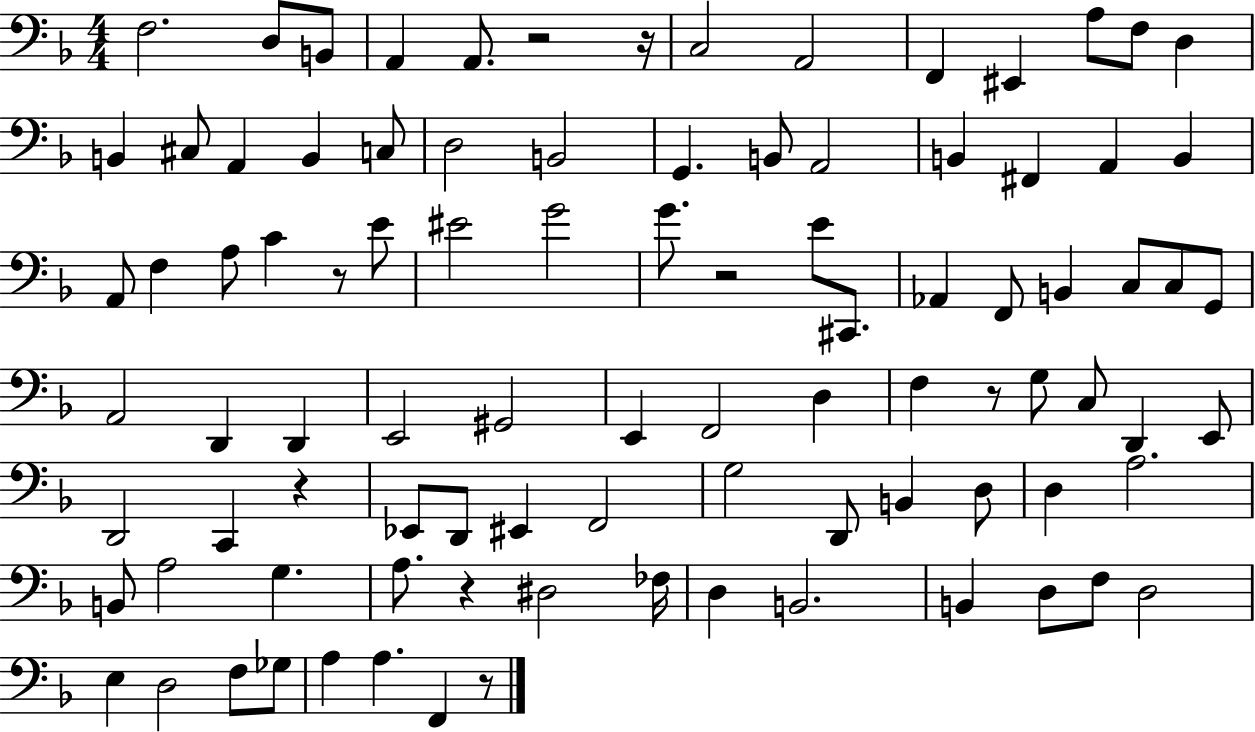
X:1
T:
M:4/4
L:1/8
K:F clef=bass
F,6 D, =B,, | A,,2 A,,3/2 z4 z/2 | C,4 A,,4 | F,,2 ^E,,2 A, F, D,2 |
=B,,2 ^C, A,,2 =B,,2 =C, | D,4 =B,,4 | G,,3 =B,, A,,4 | =B,,2 ^F,,2 A,,2 =B,,2 |
A,, F,2 A, C2 z E | ^E4 G4 | G3/2 z4 E ^C,,3/2 | _A,,2 F,, =B,,2 C, C, G,, |
A,,4 D,,2 D,,2 | E,,4 ^G,,4 | E,,2 F,,4 D,2 | F,2 z G, C, D,,2 E,, |
D,,4 C,,2 z2 | _E,, D,, ^E,,2 F,,4 | G,4 D,, =B,,2 D, | D,2 A,6 |
=B,, A,4 G,3 | A,3/2 z2 ^D,4 _F,/2 | D,2 =B,,6 | =B,,2 D, F, D,4 |
E,2 D,4 F, _G, | A,2 A,3 F,,2 z |]